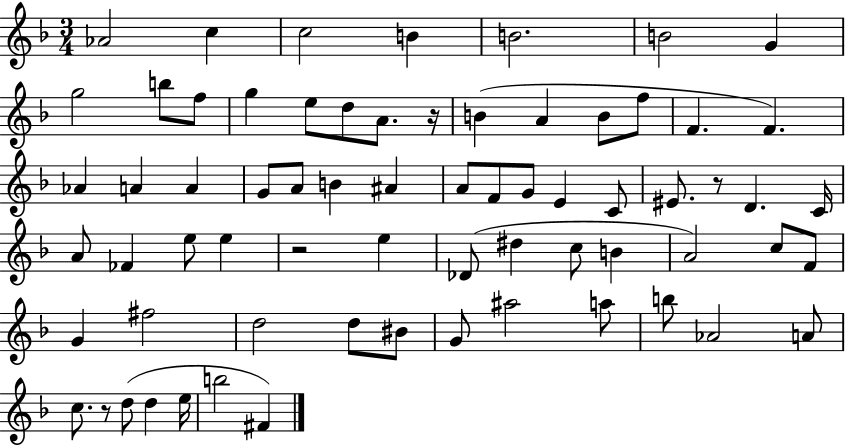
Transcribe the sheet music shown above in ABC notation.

X:1
T:
M:3/4
L:1/8
K:F
_A4 c2 | c4 =B2 | =B6 | =B4 G2 |
g4 =b f | g2 e d A3/2 z/2 | (=B2 A2 =B f | F3 F3) |
_A2 =A2 =A2 | G A =B2 ^A2 | A F G E2 C | ^E3/2 z D3 C/2 |
A _F2 e e2 | z4 e2 | (_D ^d2 c =B2 | A4) c F |
G2 ^f4 | d4 d ^B | G ^a4 =a | =b _A4 =A |
c3/2 z (d d2 e/2 | =b4 ^F2) |]